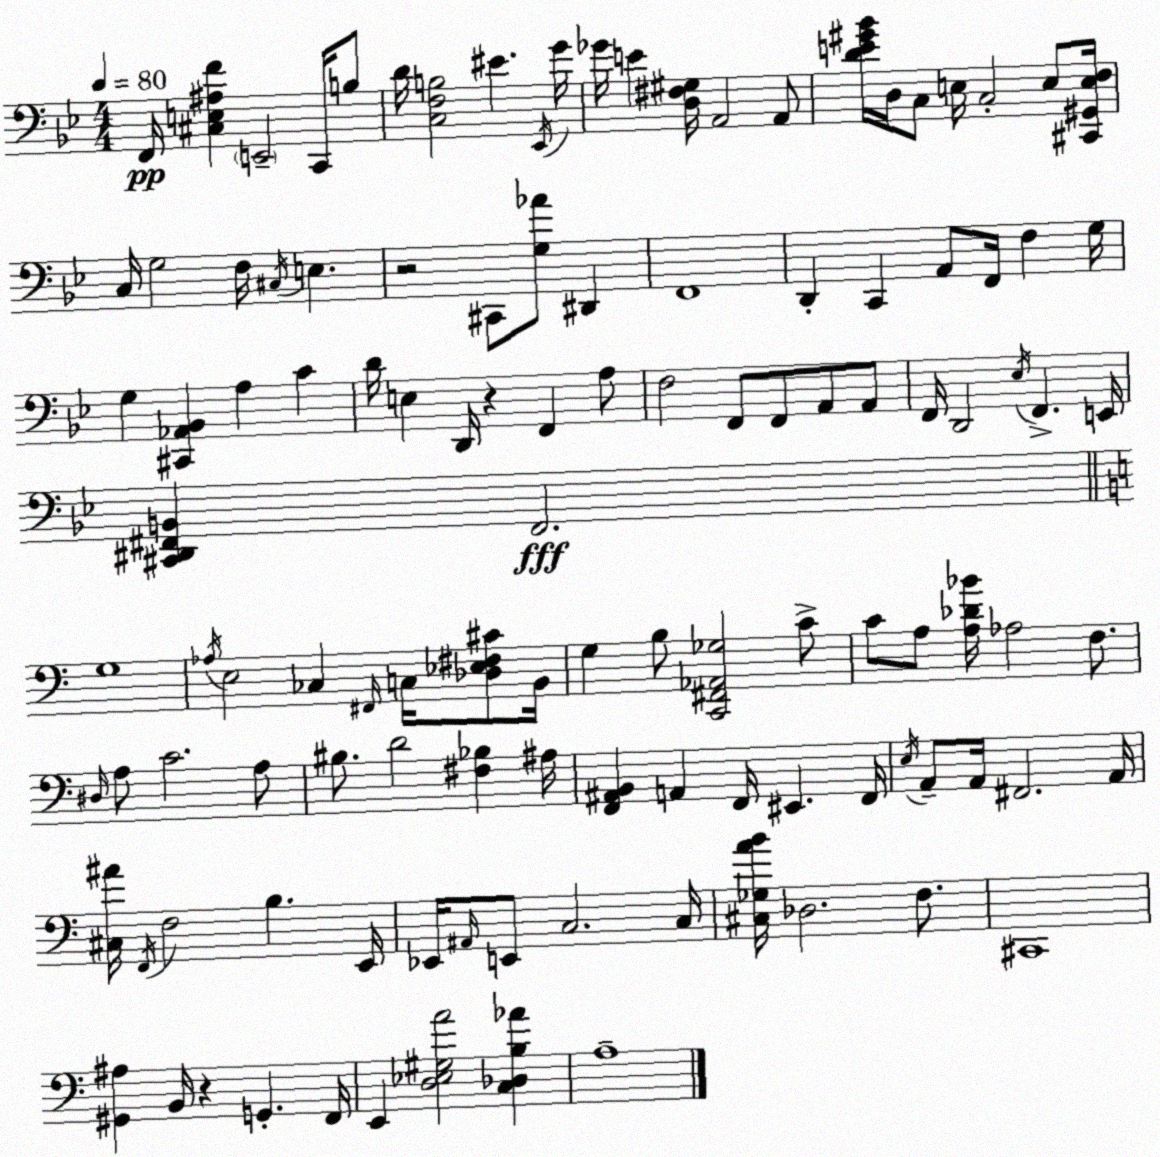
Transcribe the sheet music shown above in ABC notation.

X:1
T:
M:4/4
L:1/8
Q:1/4=80
K:Gm clef=bass
!pp!F,,/2 [^C,=E,^A,F]2 !tenuto!=E,,4 =C,,/2 =B, | D/2 [C,F,=B,]4 ^E3 {/_E,,/2} G/2 | _G/2 =E2 [D,^F,^G,]/2 A,,4 A,, | [D=E^GB]/2 D,/2 C, =E,/2 .C,4 =E, [^C,,^G,,=E,F,]/2 |
C,/2 G,4 F,/2 {/^C,/2} =E,3 | z4 ^C,, [G,_A] ^D,,2 | F,,8 | .D,,2 C,,2 A,, F,,/2 F,2 G,/2 |
G,2 [^C,,_A,,B,,]2 =A,2 =C2 | D/2 =E,2 D,,/2 z2 F,,2 A, | F,4 F,, F,, A,, A,, | F,,/2 D,,4 {/E,/2} !accent!F,,3 =E,,/2 |
[^C,,^D,,^F,,=B,,]2 !fff!^F,,6 ||
K:Am clef=bass
G,8 | {/_A,/2} E,4 _C,2 {^F,,/2} =C,/2 [_D,_E,^F,^C] B,,/2 | G,2 B, [C,,^F,,_A,,_G,]4 !accent!C | C A, [A,_D_B]/2 _A,4 F,3/2 |
{^D,/2} A, C6 A, | ^B,3/2 D4 [^F,_B,]2 ^A,/2 | [F,,^A,,B,,]2 =A,,2 F,,/2 ^E,,3 F,,/2 | {/E,/2} !tenuto!A,, A,,/2 ^F,,6 A,,/2 |
[^C,^A]/2 {/F,,/2} F,4 B,3 E,,/2 | _E,,/2 {^A,,/2} =E,, C,6 C,/2 | [^C,_G,AB]/2 _D,6 F,3/2 | ^C,,8 |
[^G,,^A,]2 B,,/2 z2 .=G,,3 F,,/2 | E,,2 [D,_E,^G,A]4 [C,_D,B,_A]2 | !tenuto!A,8 |]